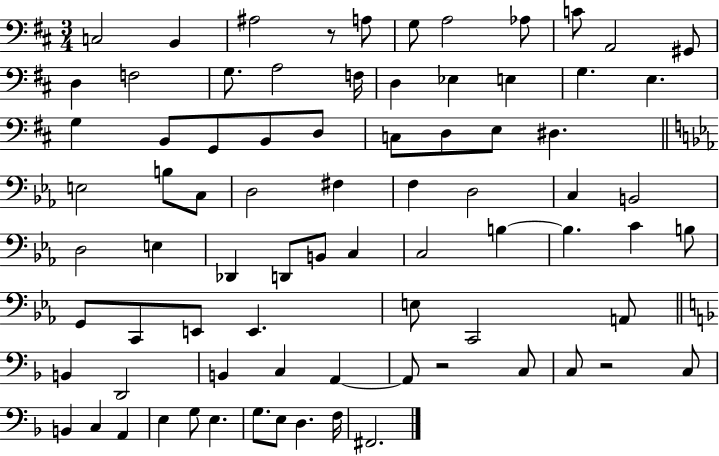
{
  \clef bass
  \numericTimeSignature
  \time 3/4
  \key d \major
  c2 b,4 | ais2 r8 a8 | g8 a2 aes8 | c'8 a,2 gis,8 | \break d4 f2 | g8. a2 f16 | d4 ees4 e4 | g4. e4. | \break g4 b,8 g,8 b,8 d8 | c8 d8 e8 dis4. | \bar "||" \break \key ees \major e2 b8 c8 | d2 fis4 | f4 d2 | c4 b,2 | \break d2 e4 | des,4 d,8 b,8 c4 | c2 b4~ | b4. c'4 b8 | \break g,8 c,8 e,8 e,4. | e8 c,2 a,8 | \bar "||" \break \key d \minor b,4 d,2 | b,4 c4 a,4~ | a,8 r2 c8 | c8 r2 c8 | \break b,4 c4 a,4 | e4 g8 e4. | g8. e8 d4. f16 | fis,2. | \break \bar "|."
}